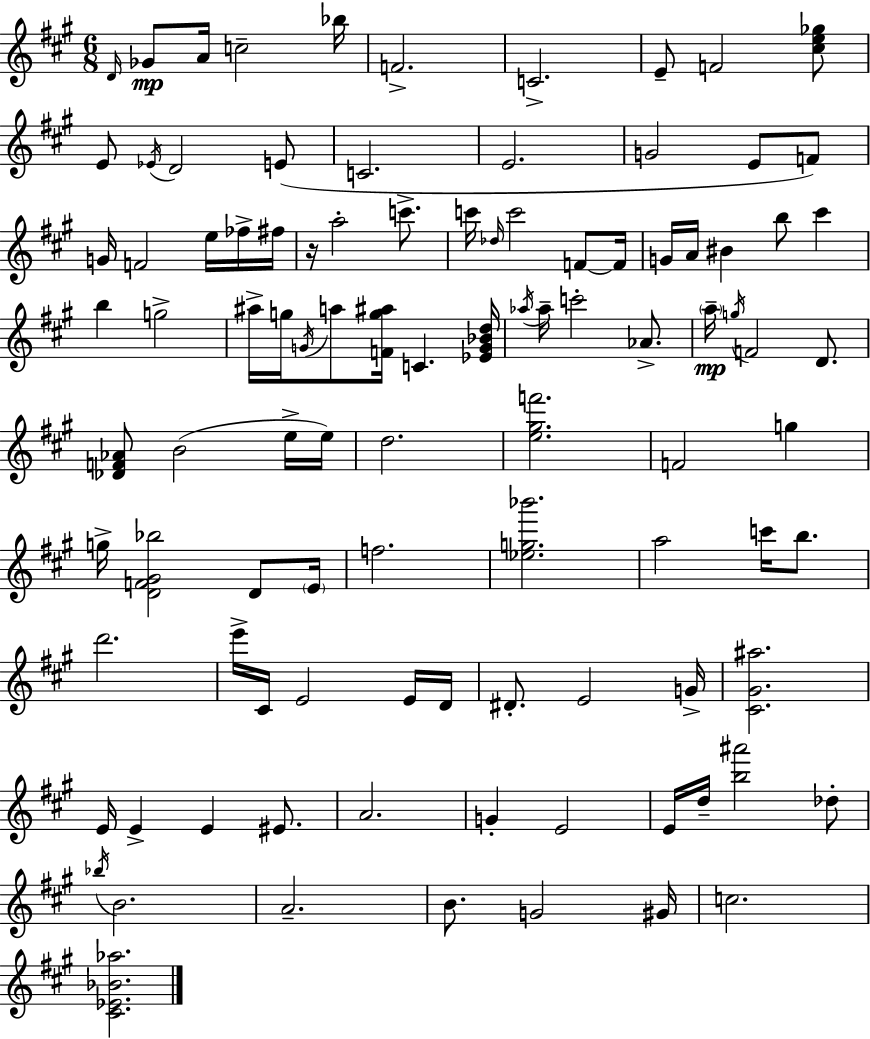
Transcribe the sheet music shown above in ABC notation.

X:1
T:
M:6/8
L:1/8
K:A
{D/2} !mp!_G A/2 !tenuto!=c4 _b/2 | !accent!=F6 | !accent!=C6 | !tenuto!E =F4 [ce_g] |
E {/_E/2} D4 (=E | =C6 | E6 | =G4 E =F) |
=G/2 =F4 e/2 !accent!_f/2 ^f/2 | z/2 .a4 !accent!=c'3/2 | =c'/2 {_d/2} =c'4 =F- =F/2 | =G/2 A/2 ^B2 =b c'2 |
b2 !accent!=g4 | !accent!^a/2 =g/2 {/=G/2} =a [=F=g^a]/2 =C3 [_E=G_Bd]/2 | {/_a/2} !tenuto!_a/2 .=c'4 !accent!_A3/2 | !mp!!tenuto!a/2 {/=g/2} =F4 D3/2 |
[_D=F_A] (B4 !accent!e/2 e/2) | d6 | [eg=f']6 | =F4 =g2 |
!accent!=g/2 [D=F^G_b]4 D E/2 | =f6 | [_e=g_b']6 | a4 =c'/2 b3/2 |
d'6 | !accent!e'/2 C/2 E4 E/2 D/2 | .^D3/2 E4 !accent!=G/2 | [CG^a]6 |
E/2 !accent!E2 E2 ^E3/2 | A6 | .=G2 E4 | E/2 !tenuto!d/2 [b^a']4 ._d |
{/_b/2} =B6 | !tenuto!A6 | B3/2 =G4 ^G/2 | =c6 |
[C_E_B_a]6 |]